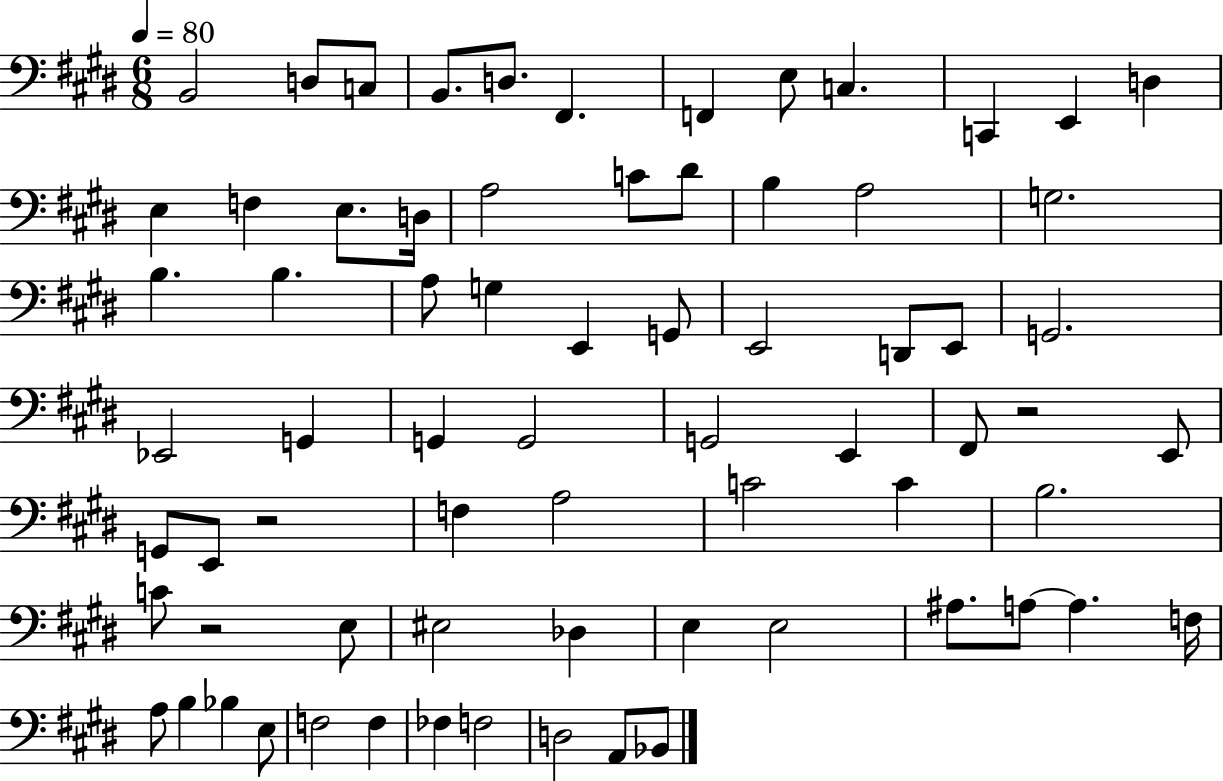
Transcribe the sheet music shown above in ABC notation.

X:1
T:
M:6/8
L:1/8
Q:1/4=80
K:E clef=bass
B,,4 =D, =C, | B,,3/2 =D,3/2 F,,3 | =F,,2 E, =C,3 | =C,,2 E,,2 =D,2 |
E,2 =F,2 E,3/2 =D,/2 | A,4 =C D | B,2 A,4 | =G,6 |
B,3 B,3 | A, =G,2 E,,2 =G,, | E,,4 =D,, E,, | =G,,6 |
_E,,4 =G,,2 | =G,,2 =G,,4 | =G,,4 E,,2 | F,, z4 E,, |
=G,, E,, z4 | =F,2 A,4 | =C4 =C2 | B,6 |
=C z4 E, | ^E,4 _D,2 | E,2 E,4 | ^A,3/2 =A,- =A,3 =F,/2 |
A, B,2 _B,2 E, | =F,4 =F,2 | _F,2 =F,4 | =D,4 A,, _B,, |]